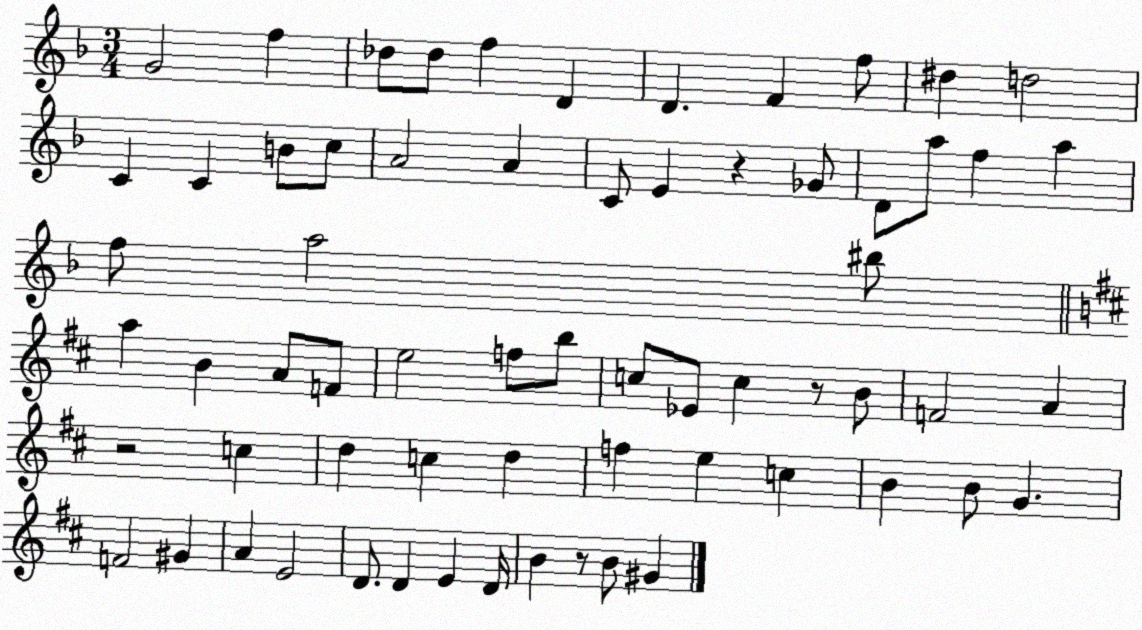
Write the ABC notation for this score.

X:1
T:
M:3/4
L:1/8
K:F
G4 f2 | _d _d f2 =D2 | D3 F2 f | ^d2 =d4 |
C2 C2 =B c | A4 A2 | C E2 z2 _G | D a f2 a2 |
f a4 ^b ||
K:D
a2 B2 A =F | e4 =f b | =c _E =c2 z B | =F4 A2 |
z4 =c2 | d2 =c2 d2 | =f2 e2 =c2 | B2 B G3 |
=F4 ^G2 | A2 E4 | D3/2 D2 E2 D/2 | B2 z B ^G2 |]